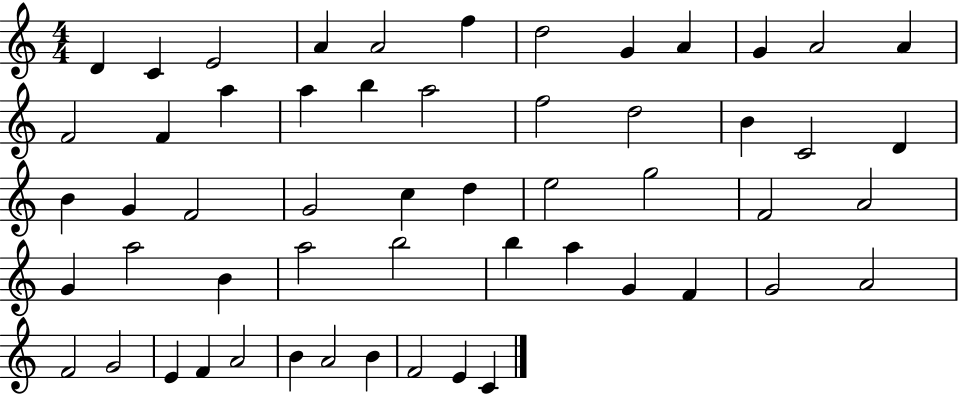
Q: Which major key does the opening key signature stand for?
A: C major